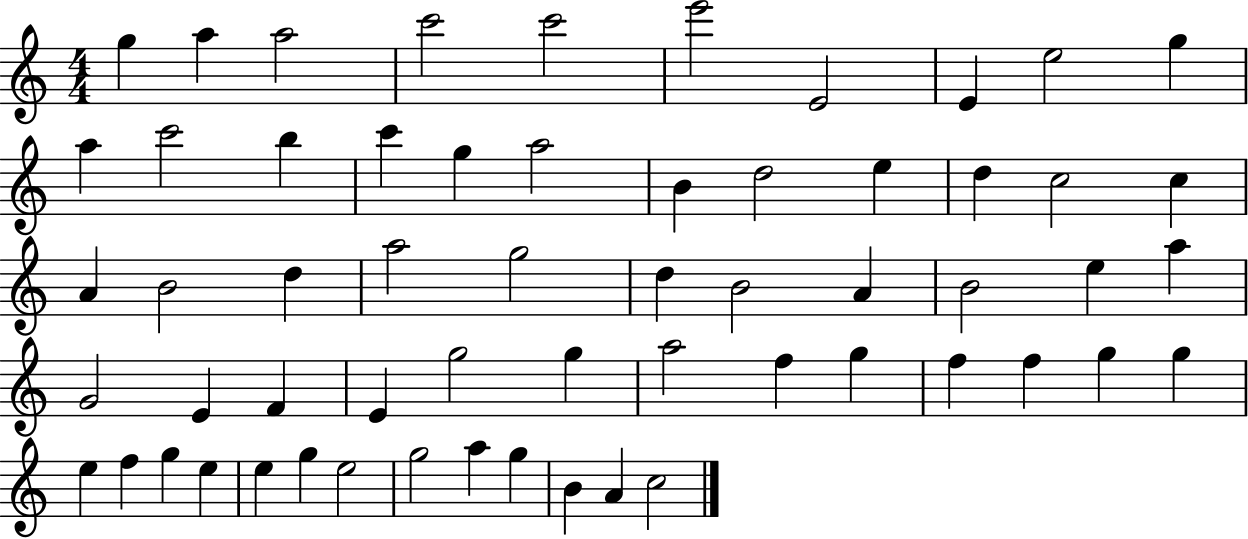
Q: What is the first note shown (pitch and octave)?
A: G5